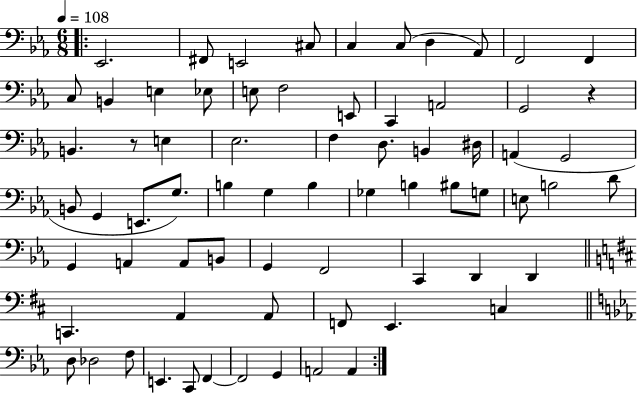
Eb2/h. F#2/e E2/h C#3/e C3/q C3/e D3/q Ab2/e F2/h F2/q C3/e B2/q E3/q Eb3/e E3/e F3/h E2/e C2/q A2/h G2/h R/q B2/q. R/e E3/q Eb3/h. F3/q D3/e. B2/q D#3/s A2/q G2/h B2/e G2/q E2/e. G3/e. B3/q G3/q B3/q Gb3/q B3/q B#3/e G3/e E3/e B3/h D4/e G2/q A2/q A2/e B2/e G2/q F2/h C2/q D2/q D2/q C2/q. A2/q A2/e F2/e E2/q. C3/q D3/e Db3/h F3/e E2/q. C2/e F2/q F2/h G2/q A2/h A2/q